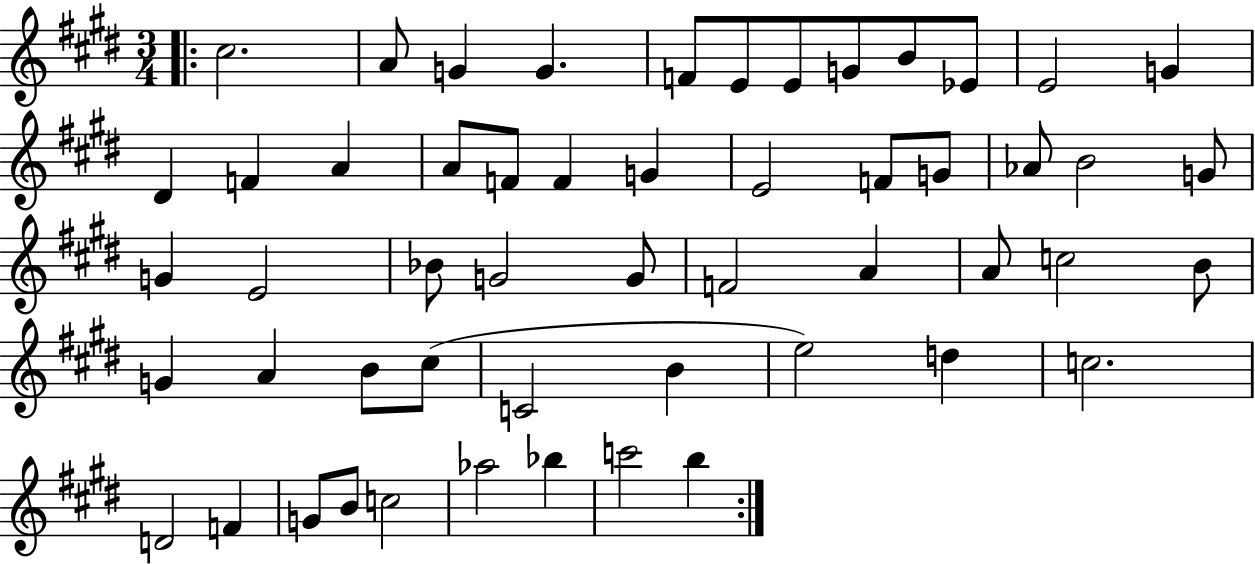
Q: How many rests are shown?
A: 0